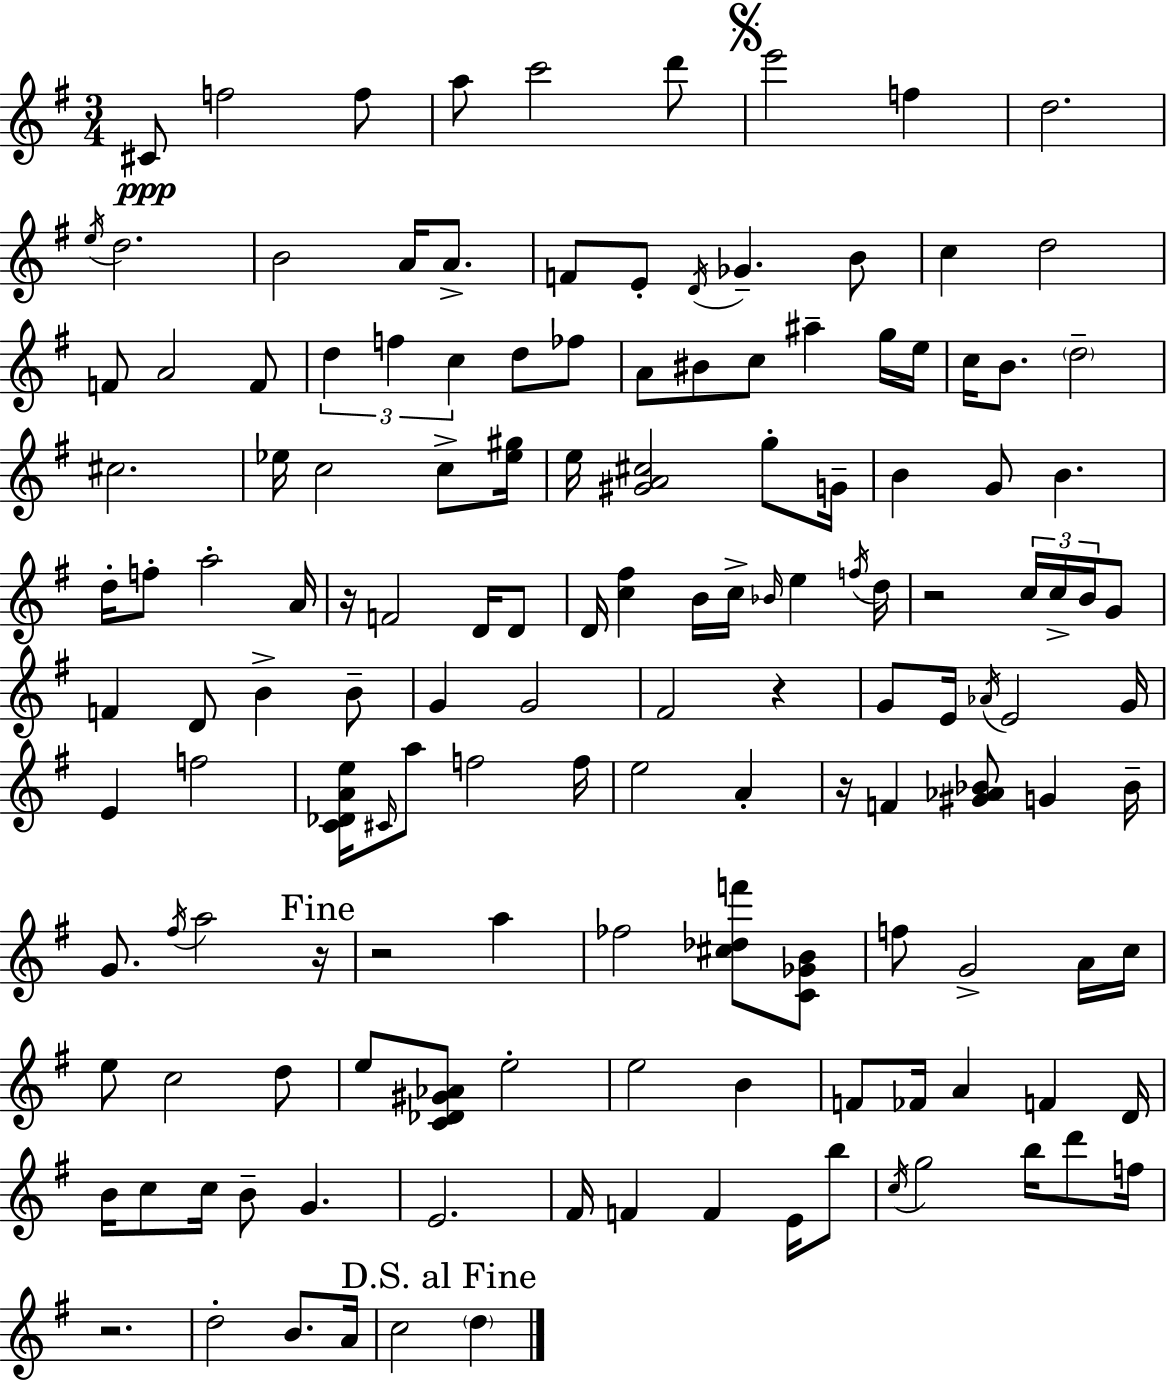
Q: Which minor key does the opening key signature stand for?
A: E minor